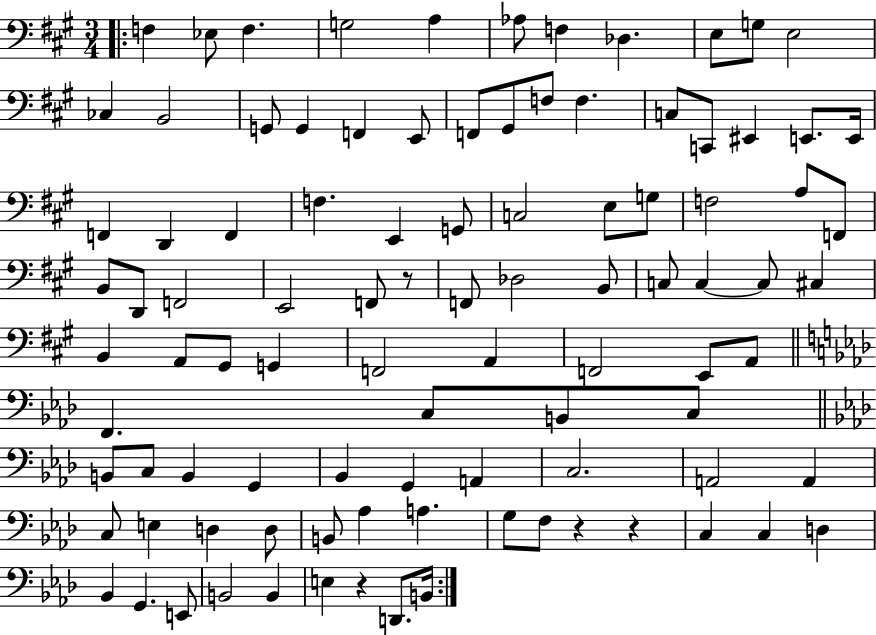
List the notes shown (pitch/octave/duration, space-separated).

F3/q Eb3/e F3/q. G3/h A3/q Ab3/e F3/q Db3/q. E3/e G3/e E3/h Cb3/q B2/h G2/e G2/q F2/q E2/e F2/e G#2/e F3/e F3/q. C3/e C2/e E#2/q E2/e. E2/s F2/q D2/q F2/q F3/q. E2/q G2/e C3/h E3/e G3/e F3/h A3/e F2/e B2/e D2/e F2/h E2/h F2/e R/e F2/e Db3/h B2/e C3/e C3/q C3/e C#3/q B2/q A2/e G#2/e G2/q F2/h A2/q F2/h E2/e A2/e F2/q. C3/e B2/e C3/e B2/e C3/e B2/q G2/q Bb2/q G2/q A2/q C3/h. A2/h A2/q C3/e E3/q D3/q D3/e B2/e Ab3/q A3/q. G3/e F3/e R/q R/q C3/q C3/q D3/q Bb2/q G2/q. E2/e B2/h B2/q E3/q R/q D2/e. B2/s